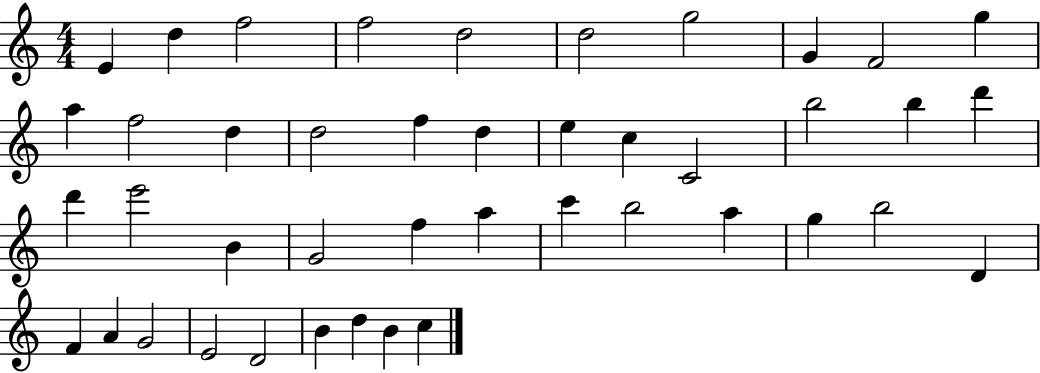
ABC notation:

X:1
T:
M:4/4
L:1/8
K:C
E2 d2 f4 | f4 d4 | d4 g4 | G2 F4 g2 |
a2 f4 d2 | d4 f2 d2 | e2 c2 C4 | b4 b2 d'2 |
d'2 e'4 B2 | G4 f2 a2 | c'2 b4 a2 | g2 b4 D2 |
F2 A2 G4 | E4 D4 | B2 d2 B2 c2 |]